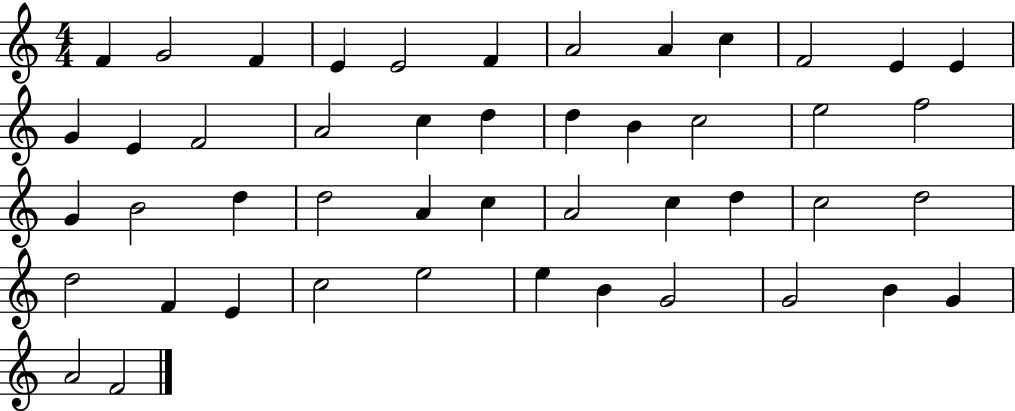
{
  \clef treble
  \numericTimeSignature
  \time 4/4
  \key c \major
  f'4 g'2 f'4 | e'4 e'2 f'4 | a'2 a'4 c''4 | f'2 e'4 e'4 | \break g'4 e'4 f'2 | a'2 c''4 d''4 | d''4 b'4 c''2 | e''2 f''2 | \break g'4 b'2 d''4 | d''2 a'4 c''4 | a'2 c''4 d''4 | c''2 d''2 | \break d''2 f'4 e'4 | c''2 e''2 | e''4 b'4 g'2 | g'2 b'4 g'4 | \break a'2 f'2 | \bar "|."
}